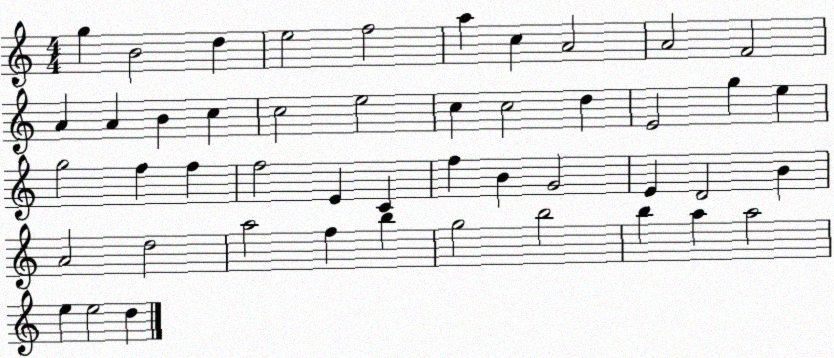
X:1
T:
M:4/4
L:1/8
K:C
g2 B4 d2 | e4 f4 | a2 c2 A4 | A4 F4 |
A2 A2 B2 c2 | c4 e4 | c2 c4 d2 | E4 g2 e2 |
g4 f2 f2 | f4 E2 C2 | f2 B2 G4 | E2 D4 B2 |
A4 d4 | a4 f2 b2 | g4 b4 | b2 a2 a4 |
e2 e4 d2 |]